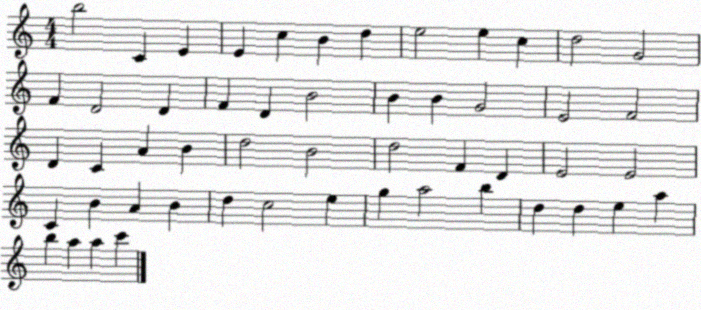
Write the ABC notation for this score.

X:1
T:
M:4/4
L:1/8
K:C
b4 C2 E2 | E2 c2 B2 d2 | e4 e2 c2 | d4 G4 |
F2 D4 D2 | F2 D2 B4 | B2 B2 G4 | E4 F4 |
D2 C2 A2 B2 | d4 B4 | d4 F2 D2 | E4 E4 |
C2 B2 A2 B2 | d2 c4 e2 | g2 a4 b2 | d2 d2 e2 a2 |
b2 a2 a2 c'2 |]